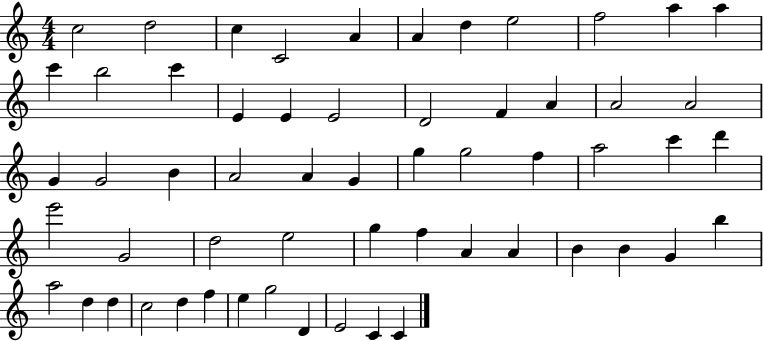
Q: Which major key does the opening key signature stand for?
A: C major